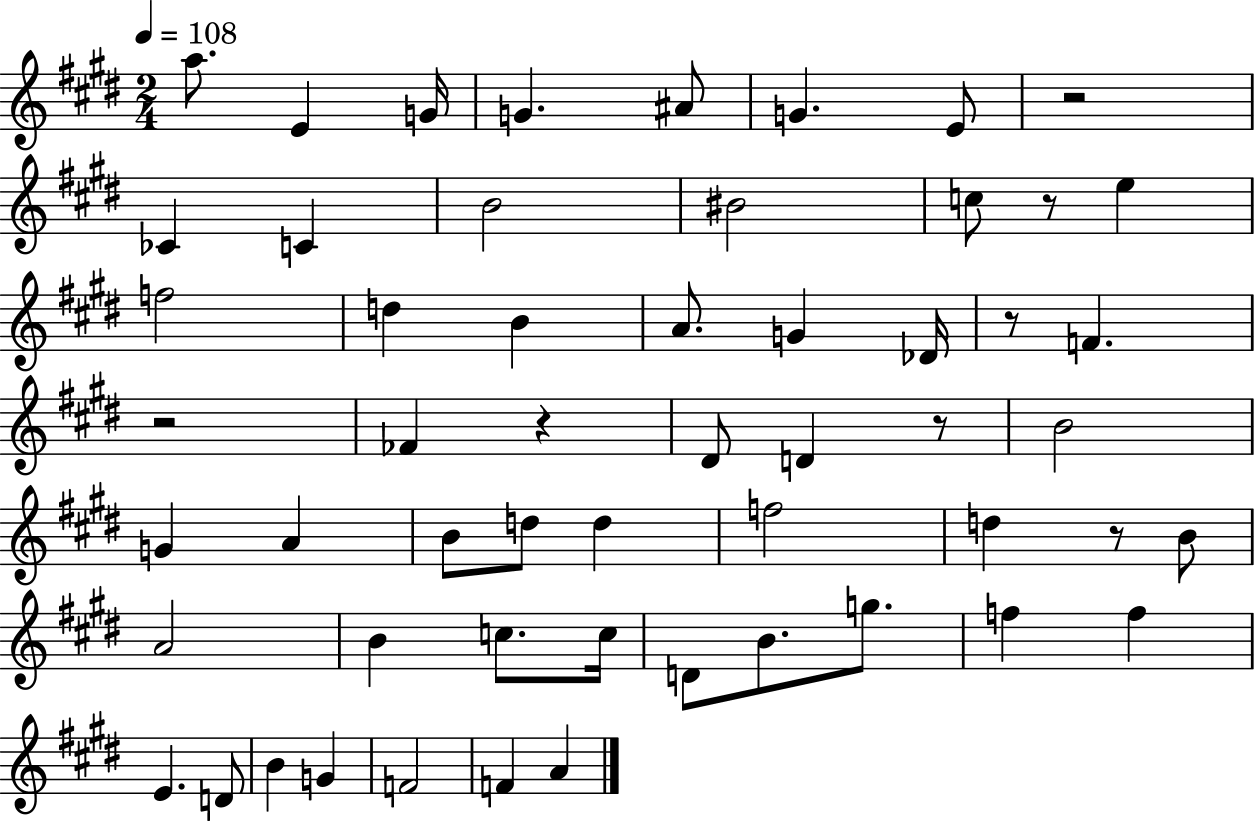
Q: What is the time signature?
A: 2/4